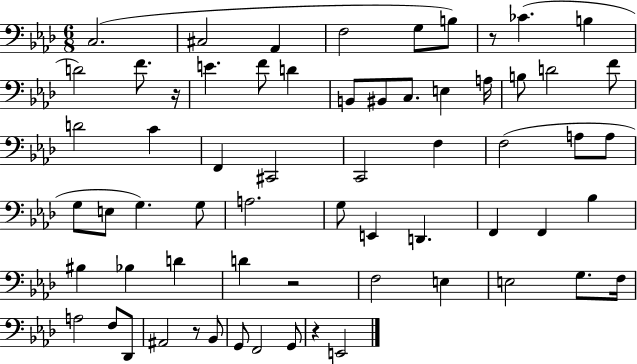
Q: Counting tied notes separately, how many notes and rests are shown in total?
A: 64